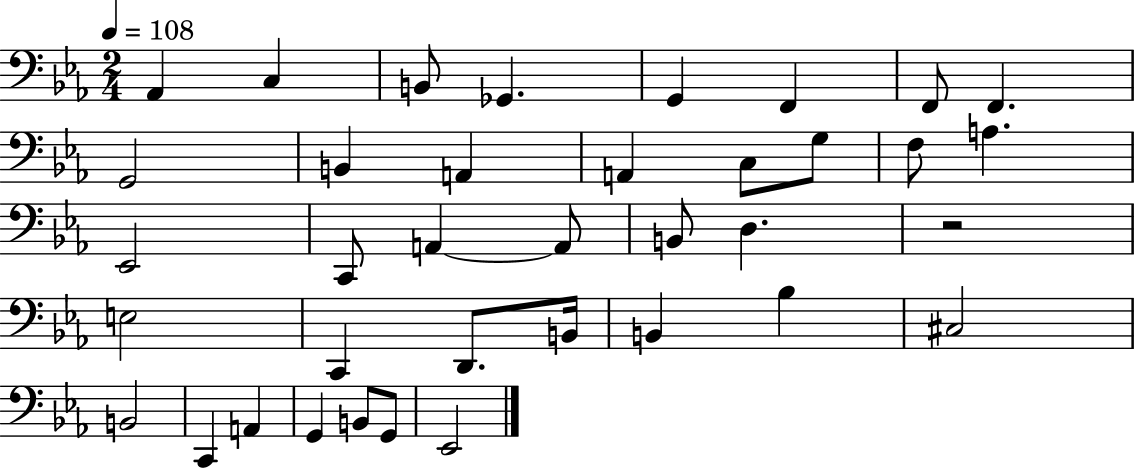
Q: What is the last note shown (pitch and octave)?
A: Eb2